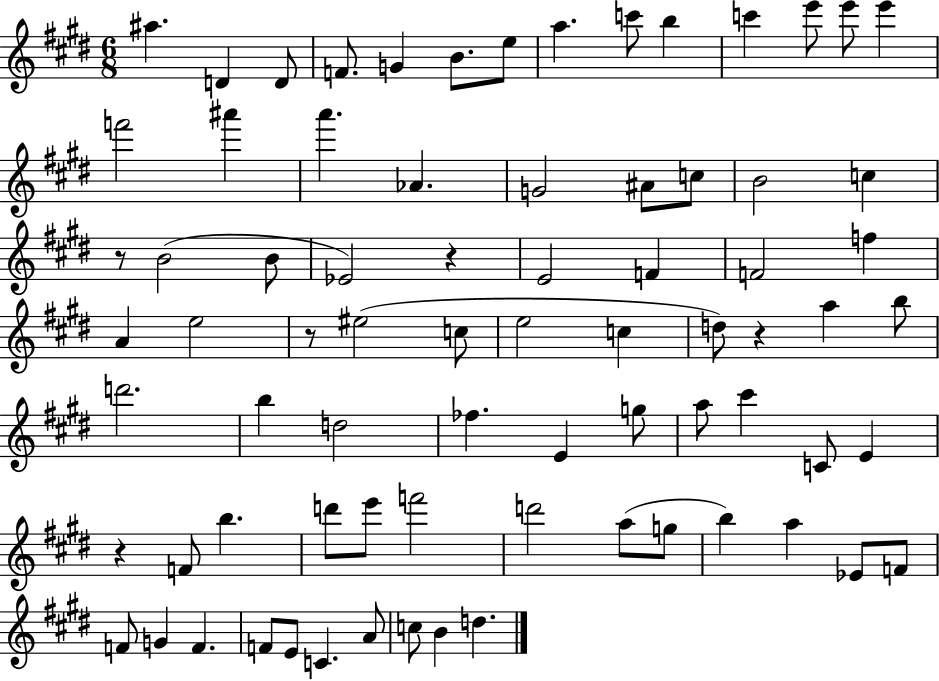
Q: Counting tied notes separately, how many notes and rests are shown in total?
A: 76